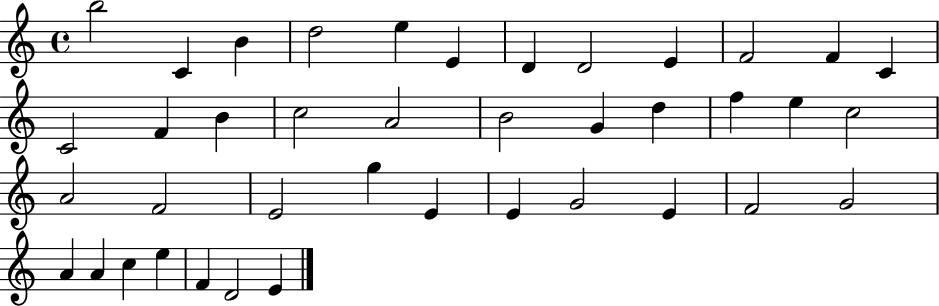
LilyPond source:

{
  \clef treble
  \time 4/4
  \defaultTimeSignature
  \key c \major
  b''2 c'4 b'4 | d''2 e''4 e'4 | d'4 d'2 e'4 | f'2 f'4 c'4 | \break c'2 f'4 b'4 | c''2 a'2 | b'2 g'4 d''4 | f''4 e''4 c''2 | \break a'2 f'2 | e'2 g''4 e'4 | e'4 g'2 e'4 | f'2 g'2 | \break a'4 a'4 c''4 e''4 | f'4 d'2 e'4 | \bar "|."
}